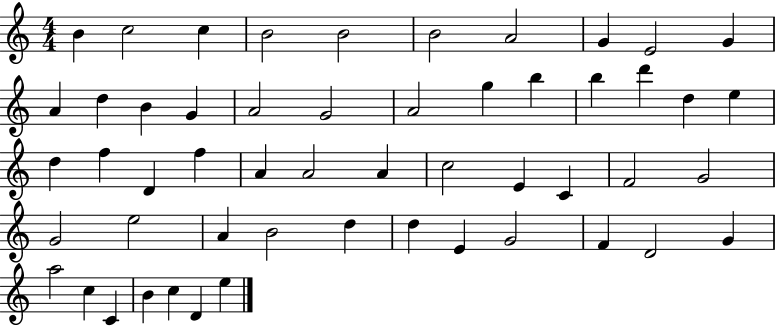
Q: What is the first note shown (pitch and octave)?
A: B4